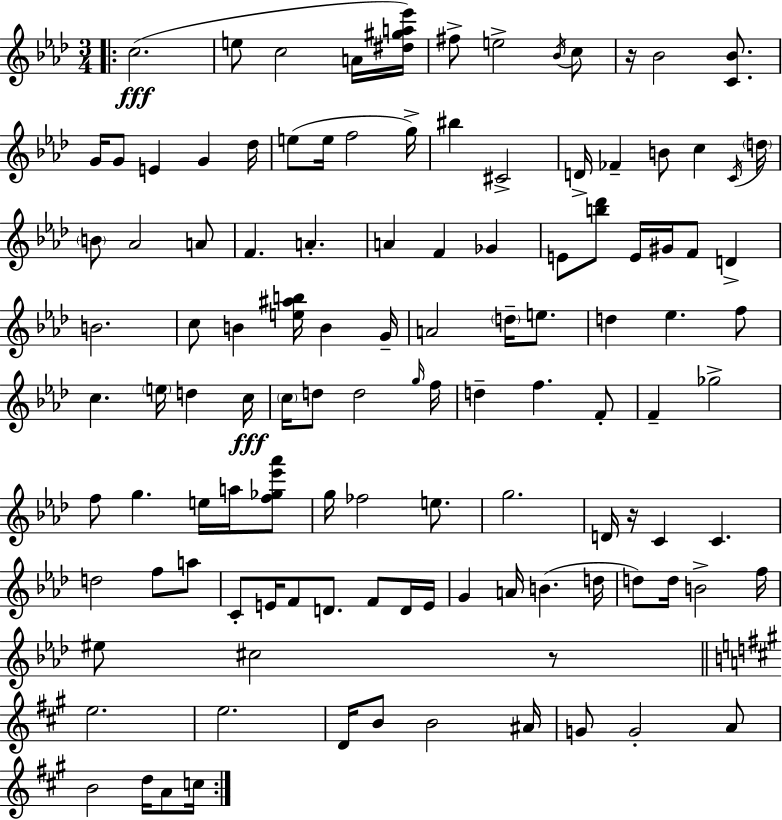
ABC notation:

X:1
T:
M:3/4
L:1/8
K:Ab
|: (!fff!c6 | =e c4 =A/2 [^d^g=a_e']/2) | !accent!^f !accent!=e4 {/B/2} c | z/2 B4 [CB]3/2 |
G/2 G =E2 G2 d/2 | (=e =e/2 f4 !accent!g/2) | ^b2 !accent!^C4 | !accent!=D/2 !tenuto!_F2 =B c2 {/C/2} =d/2 |
=B A4 =A | F3 .=A3 | =A2 F2 _G2 | =E [=bd'] =E/2 ^G/2 F !accent!=D2 |
=B6 | c =B2 [=e^a=b]/2 =B2 !tenuto!G/2 | =A4 !tenuto!=d/2 =e3/2 | =d2 e3 f |
c3 =e/2 =d2 !fff!c/2 | c/2 =d =d4 {g/2} f/2 | !tenuto!=d2 f3 .F | !tenuto!F2 !accent!_g4 |
f g3 =e/2 =a/2 [f_g_e'_a'] | g/2 _f4 =e3/2 | g6 | =D/2 z/2 C2 C3 |
=d4 f =a | .C =E/2 F =D3/2 F =D/2 =E/2 | G2 =A/2 (=B3 =d/2 | =d) =d/2 !accent!=B4 f/2 |
^e ^c4 z ||
K:A
e6 | e6 | D/2 B B4 ^A/2 | =G .=G4 A |
B4 d/2 A =c/2 :|